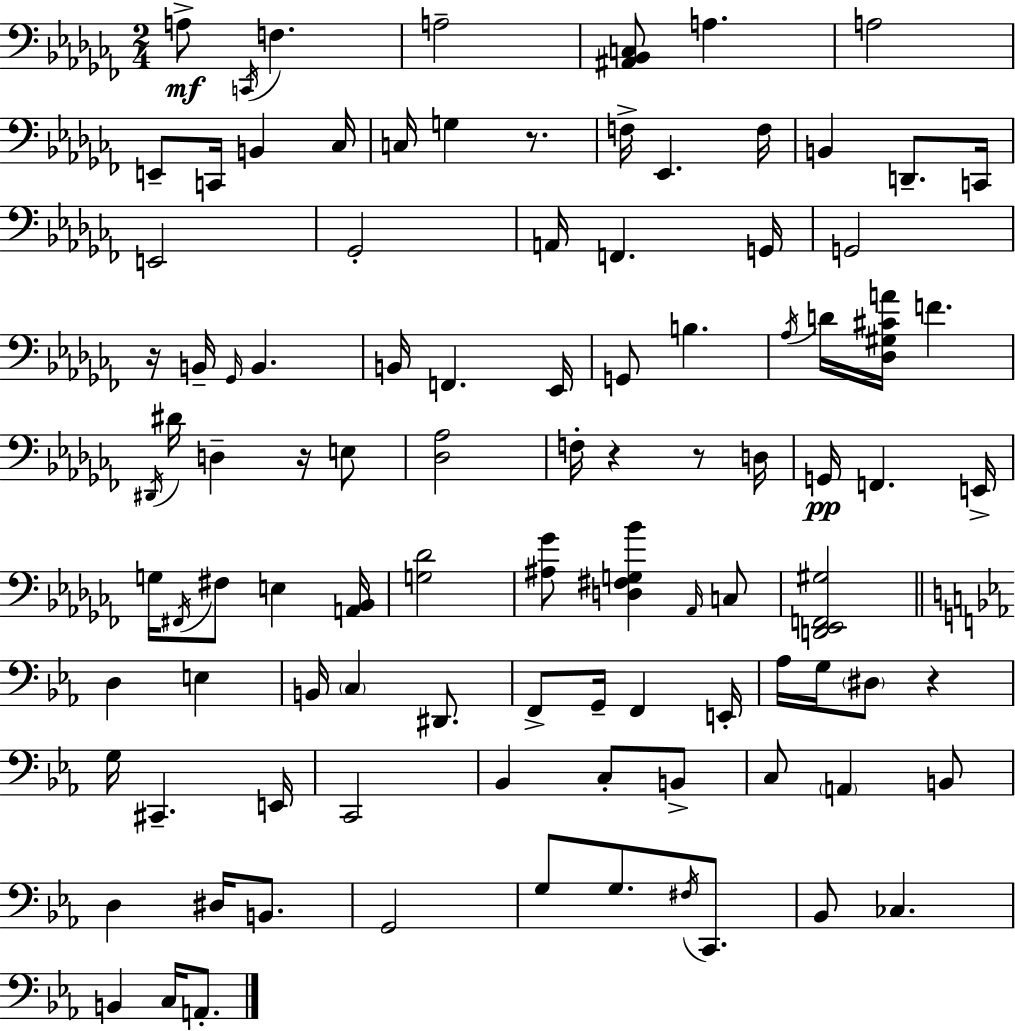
{
  \clef bass
  \numericTimeSignature
  \time 2/4
  \key aes \minor
  a8->\mf \acciaccatura { c,16 } f4. | a2-- | <ais, bes, c>8 a4. | a2 | \break e,8-- c,16 b,4 ces16 | c16 g4 r8. | f16-> ees,4. f16 | b,4 d,8.-- c,16 | \break e,2 | ges,2-. | a,16 f,4. g,16 | g,2 | \break r16 b,16-- \grace { ges,16 } b,4. | b,16 f,4. ees,16 | g,8 b4. | \acciaccatura { aes16 } d'16 <des gis cis' a'>16 f'4. | \break \acciaccatura { dis,16 } dis'16 d4-- r16 e8 | <des aes>2 | f16-. r4 r8 d16 | g,16\pp f,4. e,16-> | \break g16 \acciaccatura { fis,16 } fis8 e4 <a, bes,>16 | <g des'>2 | <ais ges'>8 <d fis g bes'>4 \grace { aes,16 } c8 | <d, ees, f, gis>2 | \break \bar "||" \break \key ees \major d4 e4 | b,16 \parenthesize c4 dis,8. | f,8-> g,16-- f,4 e,16-. | aes16 g16 \parenthesize dis8 r4 | \break g16 cis,4.-- e,16 | c,2 | bes,4 c8-. b,8-> | c8 \parenthesize a,4 b,8 | \break d4 dis16 b,8. | g,2 | g8 g8. \acciaccatura { fis16 } c,8. | bes,8 ces4. | \break b,4 c16 a,8.-. | \bar "|."
}